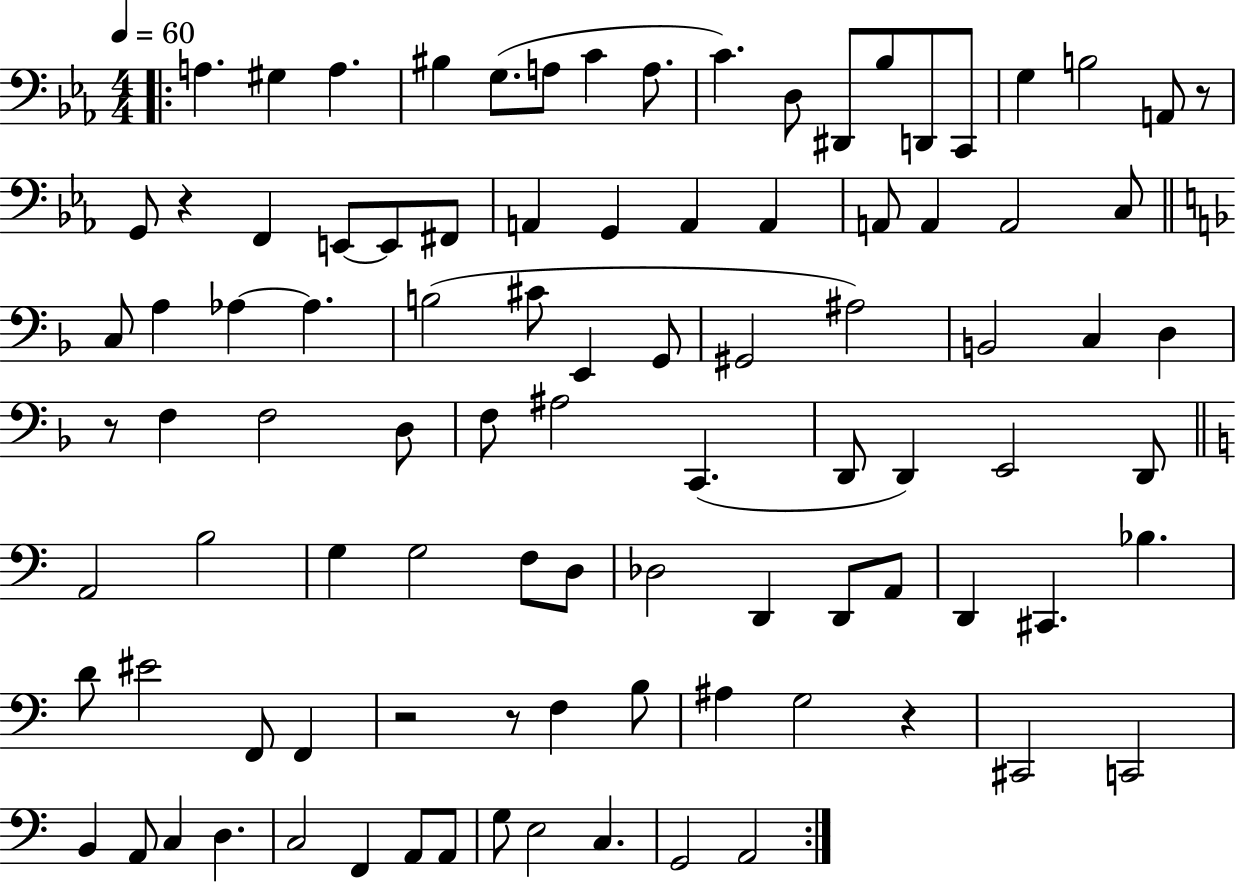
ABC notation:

X:1
T:
M:4/4
L:1/8
Q:1/4=60
K:Eb clef=bass
|: =A,3 ^G,2 =A,3 | ^B,2 (G,3/2 =A, C2 =A,3/2 | C3) D, ^D,, B, =D,, C,, | G,2 =B,4 =A,, z |
G,, z2 F,,2 =E,,- =E,, ^F,, | =A,,2 G,,2 =A,,2 =A,,2 | =A,, =A,,2 =A,,4 C, ||
K:F clef=bass
C, A,2 _A,2- _A,3 | (=B,4 ^C E,,2 G,, | ^G,,4 ^A,4) | =B,,4 C,2 D,2 |
z F,2 F,4 D, | F, ^A,4 (C,,3 | D,, D,,2) E,,4 D,, ||
K:C clef=bass
A,,4 B,4 | G,2 G,4 F, D, | _D,4 =D,,2 =D,, A,, | D,,2 ^C,,3 _B,3 |
D ^E4 F,, F,,2 | z4 z F,2 B, | ^A,2 G,4 z2 | ^C,,4 =C,,4 |
B,,2 A,, C,2 D,3 | C,4 F,,2 A,, A,, | G, E,4 C,3 | G,,4 A,,4 :|